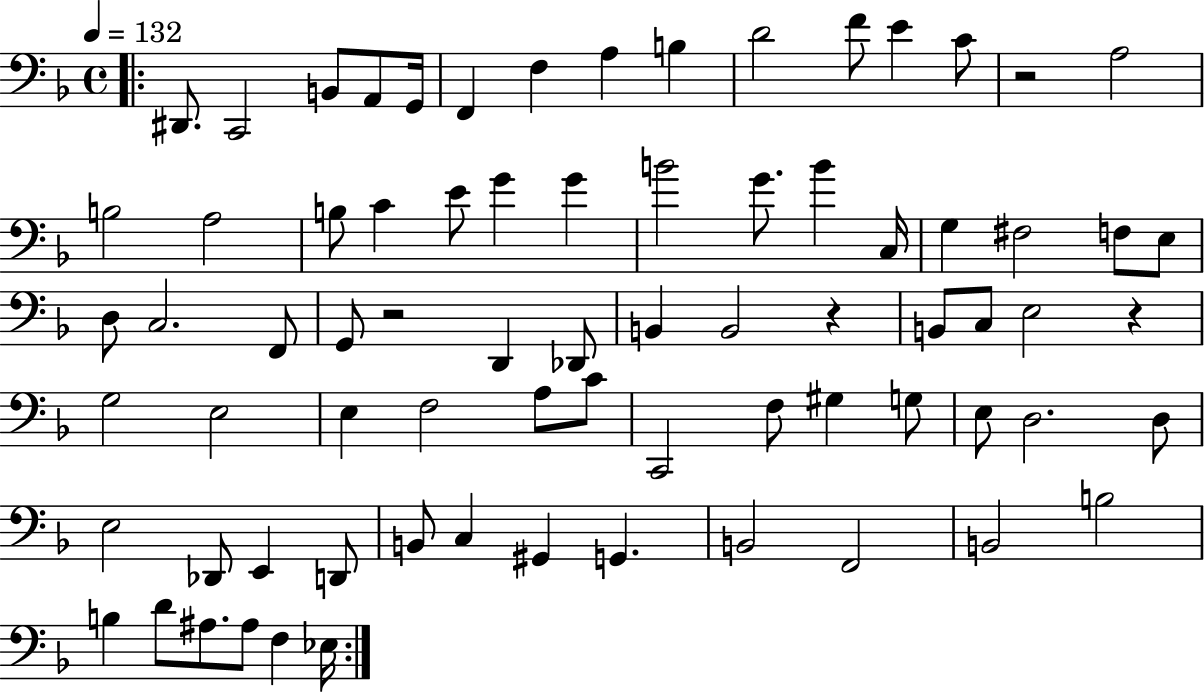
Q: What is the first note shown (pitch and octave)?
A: D#2